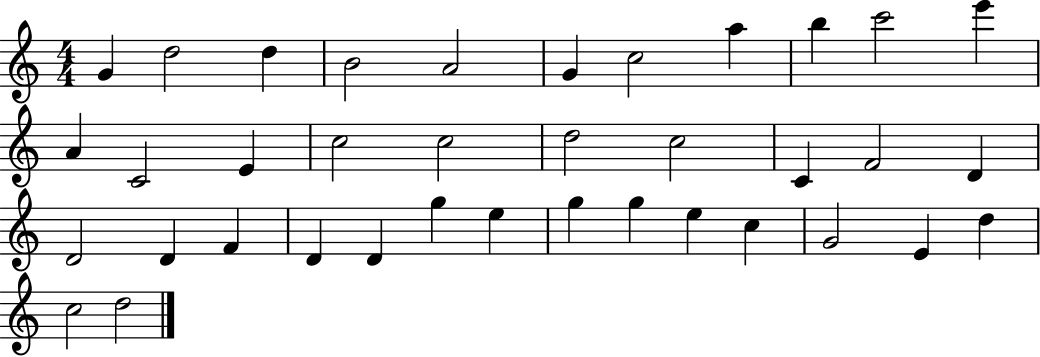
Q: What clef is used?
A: treble